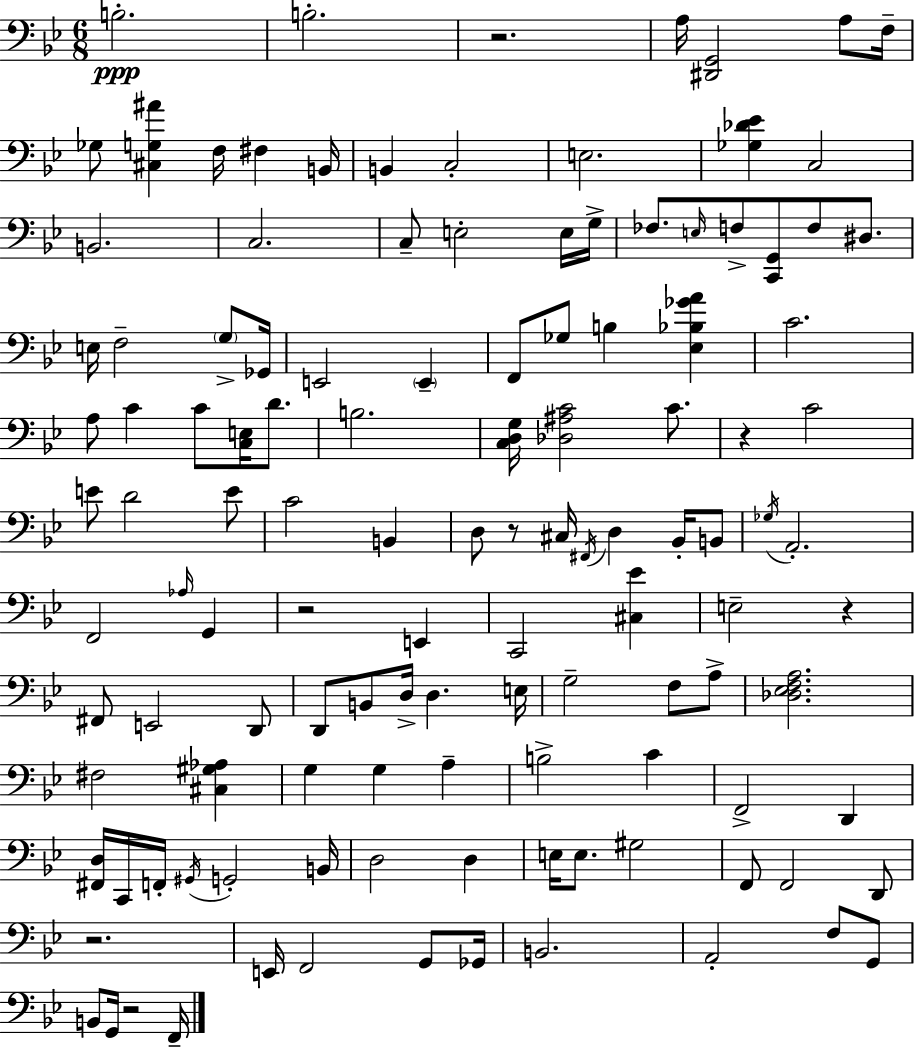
X:1
T:
M:6/8
L:1/8
K:Bb clef=bass
!ppp!.=B,6 | .=B,6 | z6 | A,/2 [^D,,G,,]4 A, !tenuto!F,/2 |
_G, [^C,=G,^A]2 F,/2 ^F,2 =B,,/2 | =B,,2 .C,4 | =E,6 | [_G,_DE]2 C,4 |
=B,,6 | C,6 | !tenuto!C, .=E,4 =E,/2 !accent!G,/2 | _F,3/2 {=E,/2} !accent!=F, [C,,G,,] =F, ^D,3/2 |
=E,/2 !tenuto!F,4 !accent!G, _G,,/2 | =E,,4 !tenuto!=E,,2 | F,, _G, =B,2 [E,_B,_GA]2 | C6 |
A, C2 C [C,=E,]/2 D3/2 | =B,6 | [C,D,G,]/2 [_D,^A,C]4 C3/2 | z2 C4 |
=E D4 =E | C4 =B,,2 | D, z ^C,/2 {/^F,,/2} D,2 .B,,/2 =B,, | {/_G,/2} .A,,6 |
F,,4 {_A,/2} G,,2 | z4 =E,,2 | C,,4 [^C,E]2 | !tenuto!=E,4 z2 |
^F,, =E,,4 D,, | D,, =B,, !accent!D,/2 D,3 =E,/2 | !tenuto!G,4 F, !accent!A, | [_D,E,F,A,]6 |
^F,4 [^C,^G,_A,]2 | G,2 G,2 !tenuto!A,2 | !accent!=B,4 C2 | !accent!F,,4 D,,2 |
[^F,,D,]/2 C,,/2 .=F,,/2 {/^G,,/2} .=G,,4 =B,,/2 | D,4 D,2 | =E,/2 =E,3/2 ^G,4 | F,, F,,4 D,, |
z6 | =E,,/2 F,,4 G,, _G,,/2 | =B,,6 | .A,,4 F, G,, |
=B,, G,,/2 z4 !tenuto!F,,/2 |]